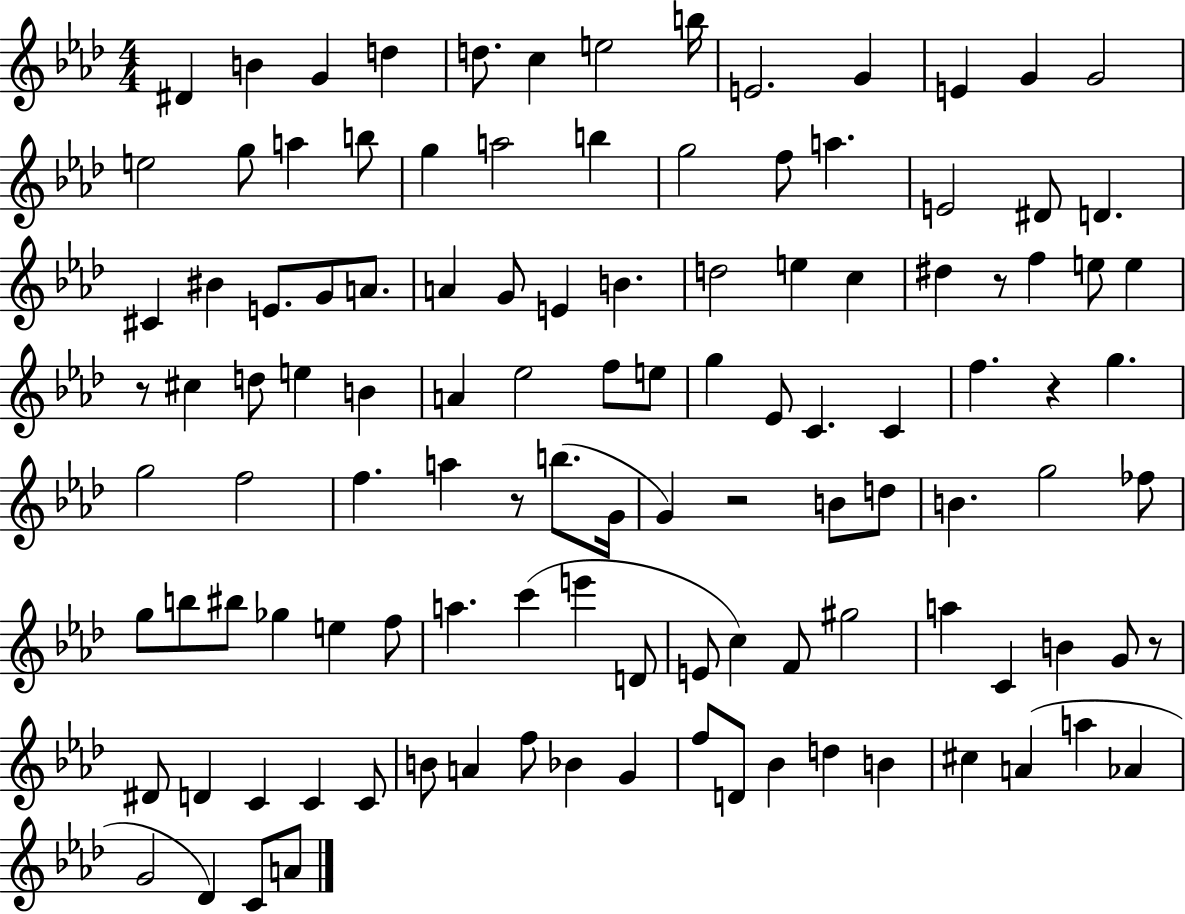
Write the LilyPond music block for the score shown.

{
  \clef treble
  \numericTimeSignature
  \time 4/4
  \key aes \major
  dis'4 b'4 g'4 d''4 | d''8. c''4 e''2 b''16 | e'2. g'4 | e'4 g'4 g'2 | \break e''2 g''8 a''4 b''8 | g''4 a''2 b''4 | g''2 f''8 a''4. | e'2 dis'8 d'4. | \break cis'4 bis'4 e'8. g'8 a'8. | a'4 g'8 e'4 b'4. | d''2 e''4 c''4 | dis''4 r8 f''4 e''8 e''4 | \break r8 cis''4 d''8 e''4 b'4 | a'4 ees''2 f''8 e''8 | g''4 ees'8 c'4. c'4 | f''4. r4 g''4. | \break g''2 f''2 | f''4. a''4 r8 b''8.( g'16 | g'4) r2 b'8 d''8 | b'4. g''2 fes''8 | \break g''8 b''8 bis''8 ges''4 e''4 f''8 | a''4. c'''4( e'''4 d'8 | e'8 c''4) f'8 gis''2 | a''4 c'4 b'4 g'8 r8 | \break dis'8 d'4 c'4 c'4 c'8 | b'8 a'4 f''8 bes'4 g'4 | f''8 d'8 bes'4 d''4 b'4 | cis''4 a'4( a''4 aes'4 | \break g'2 des'4) c'8 a'8 | \bar "|."
}